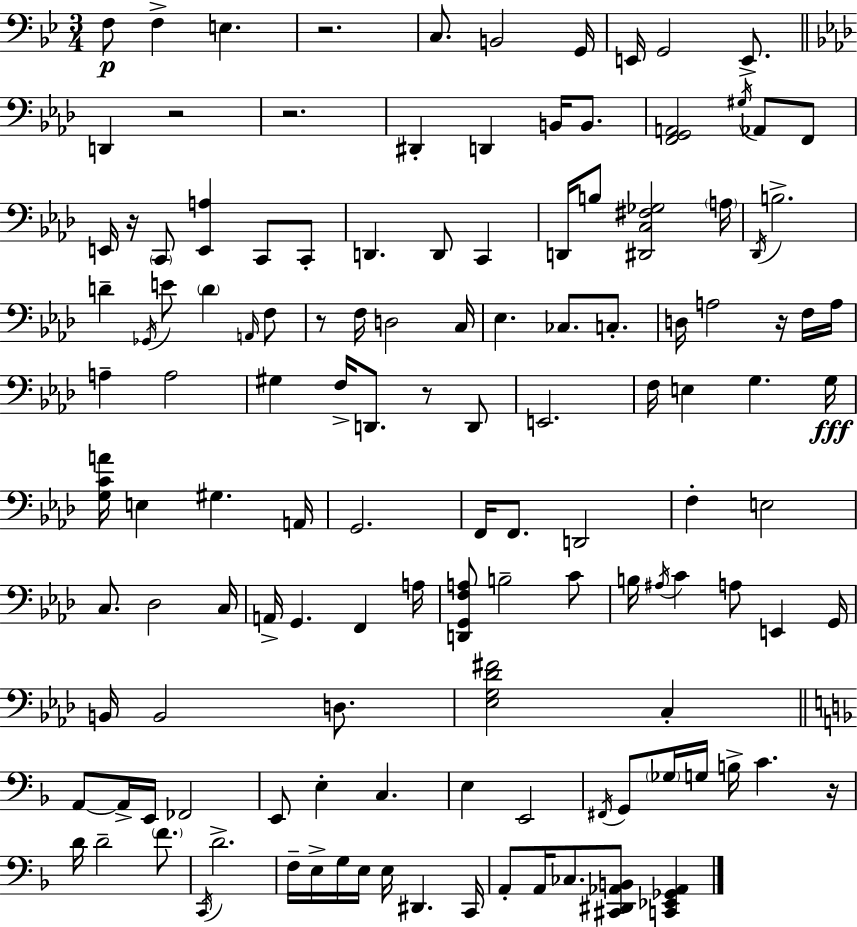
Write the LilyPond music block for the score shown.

{
  \clef bass
  \numericTimeSignature
  \time 3/4
  \key bes \major
  f8\p f4-> e4. | r2. | c8. b,2 g,16 | e,16 g,2 e,8.-> | \break \bar "||" \break \key aes \major d,4 r2 | r2. | dis,4-. d,4 b,16 b,8. | <f, g, a,>2 \acciaccatura { gis16 } aes,8 f,8 | \break e,16 r16 \parenthesize c,8 <e, a>4 c,8 c,8-. | d,4. d,8 c,4 | d,16 b8 <dis, c fis ges>2 \parenthesize a16 | \acciaccatura { des,16 } b2.-> | \break d'4-- \acciaccatura { ges,16 } e'8 \parenthesize d'4 \grace { a,16 } f8 | r8 f16 d2 c16 | ees4. ces8. c8.-. | d16 a2 r16 f16 a16 | \break a4-- a2 | gis4 f16-> d,8. r8 d,8 | e,2. | f16 e4 g4. g16\fff | \break <g c' a'>16 e4 gis4. a,16 | g,2. | f,16 f,8. d,2 | f4-. e2 | \break c8. des2 c16 | a,16-> g,4. f,4 a16 | <d, g, f a>8 b2-- c'8 | b16 \acciaccatura { ais16 } c'4 a8 e,4 g,16 | \break b,16 b,2 d8. | <ees g des' fis'>2 c4-. | \bar "||" \break \key f \major a,8~ a,16-> e,16 fes,2 | e,8 e4-. c4. | e4 e,2 | \acciaccatura { fis,16 } g,8 \parenthesize ges16 g16 b16-> c'4. r16 | \break d'16 d'2-- \parenthesize f'8. | \acciaccatura { c,16 } d'2.-> | f16-- e16-> g16 e16 e16 dis,4. c,16 | a,8-. a,16 ces8. <cis, dis, aes, b,>8 <c, ees, ges, aes,>4 | \break \bar "|."
}